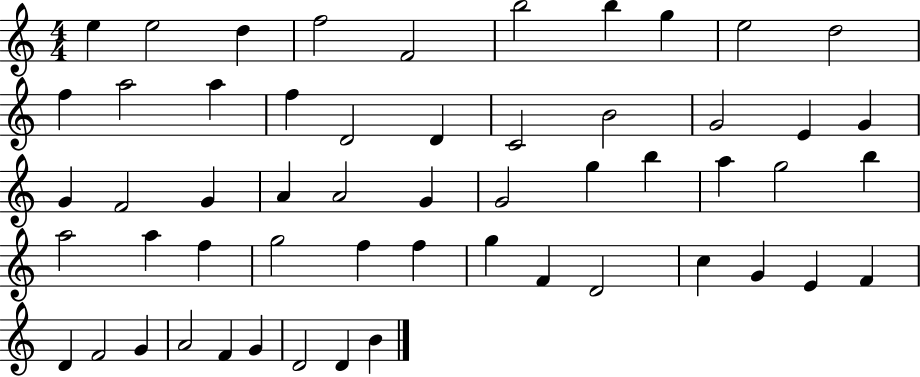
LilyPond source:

{
  \clef treble
  \numericTimeSignature
  \time 4/4
  \key c \major
  e''4 e''2 d''4 | f''2 f'2 | b''2 b''4 g''4 | e''2 d''2 | \break f''4 a''2 a''4 | f''4 d'2 d'4 | c'2 b'2 | g'2 e'4 g'4 | \break g'4 f'2 g'4 | a'4 a'2 g'4 | g'2 g''4 b''4 | a''4 g''2 b''4 | \break a''2 a''4 f''4 | g''2 f''4 f''4 | g''4 f'4 d'2 | c''4 g'4 e'4 f'4 | \break d'4 f'2 g'4 | a'2 f'4 g'4 | d'2 d'4 b'4 | \bar "|."
}